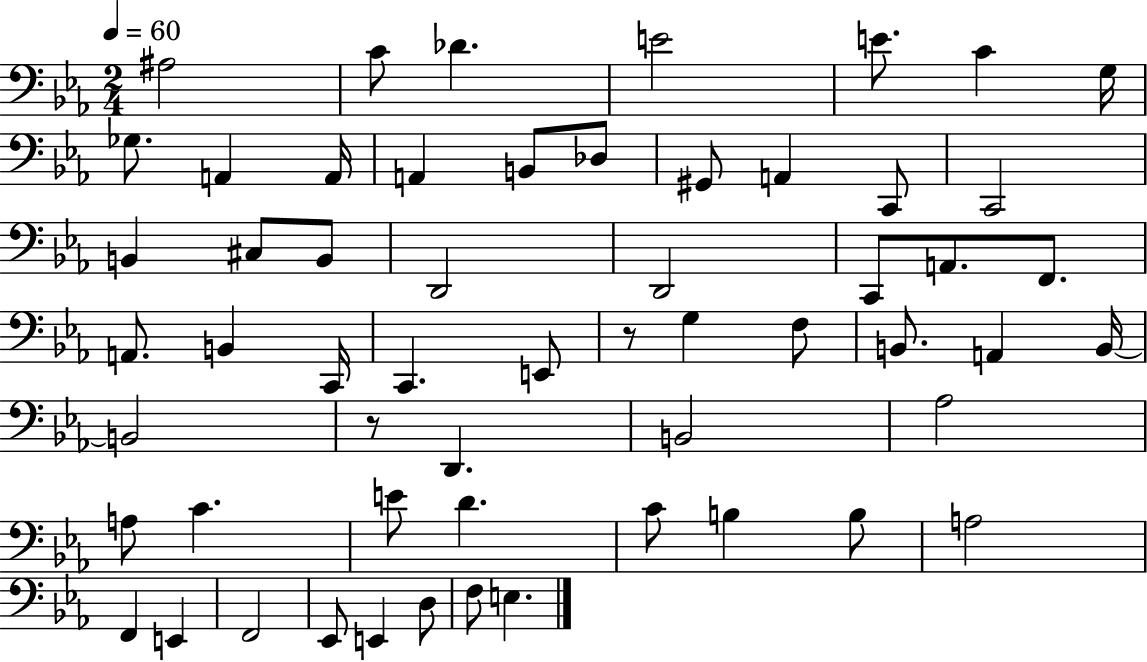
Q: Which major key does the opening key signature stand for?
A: Eb major